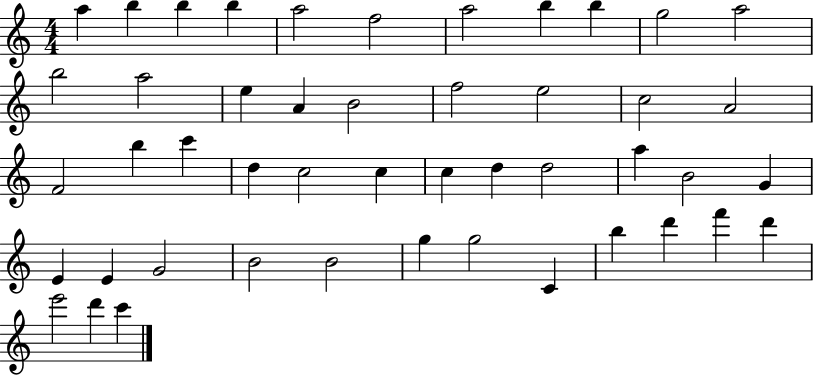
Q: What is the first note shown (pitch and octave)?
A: A5